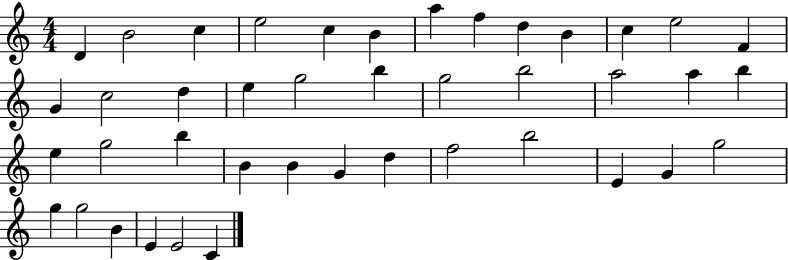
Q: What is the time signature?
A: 4/4